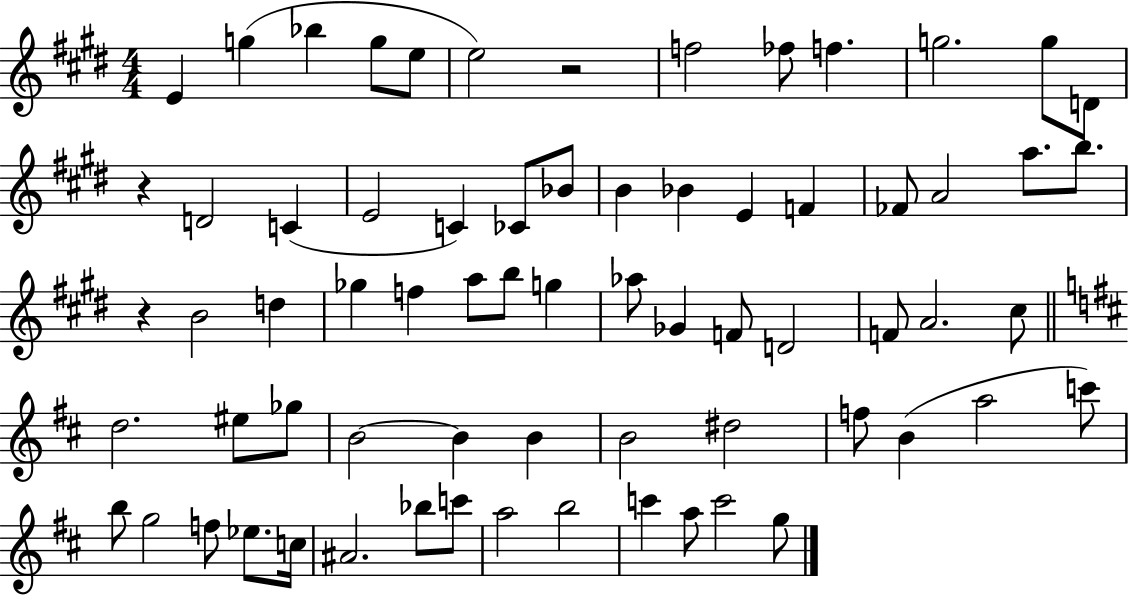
E4/q G5/q Bb5/q G5/e E5/e E5/h R/h F5/h Fb5/e F5/q. G5/h. G5/e D4/e R/q D4/h C4/q E4/h C4/q Cb4/e Bb4/e B4/q Bb4/q E4/q F4/q Fb4/e A4/h A5/e. B5/e. R/q B4/h D5/q Gb5/q F5/q A5/e B5/e G5/q Ab5/e Gb4/q F4/e D4/h F4/e A4/h. C#5/e D5/h. E#5/e Gb5/e B4/h B4/q B4/q B4/h D#5/h F5/e B4/q A5/h C6/e B5/e G5/h F5/e Eb5/e. C5/s A#4/h. Bb5/e C6/e A5/h B5/h C6/q A5/e C6/h G5/e